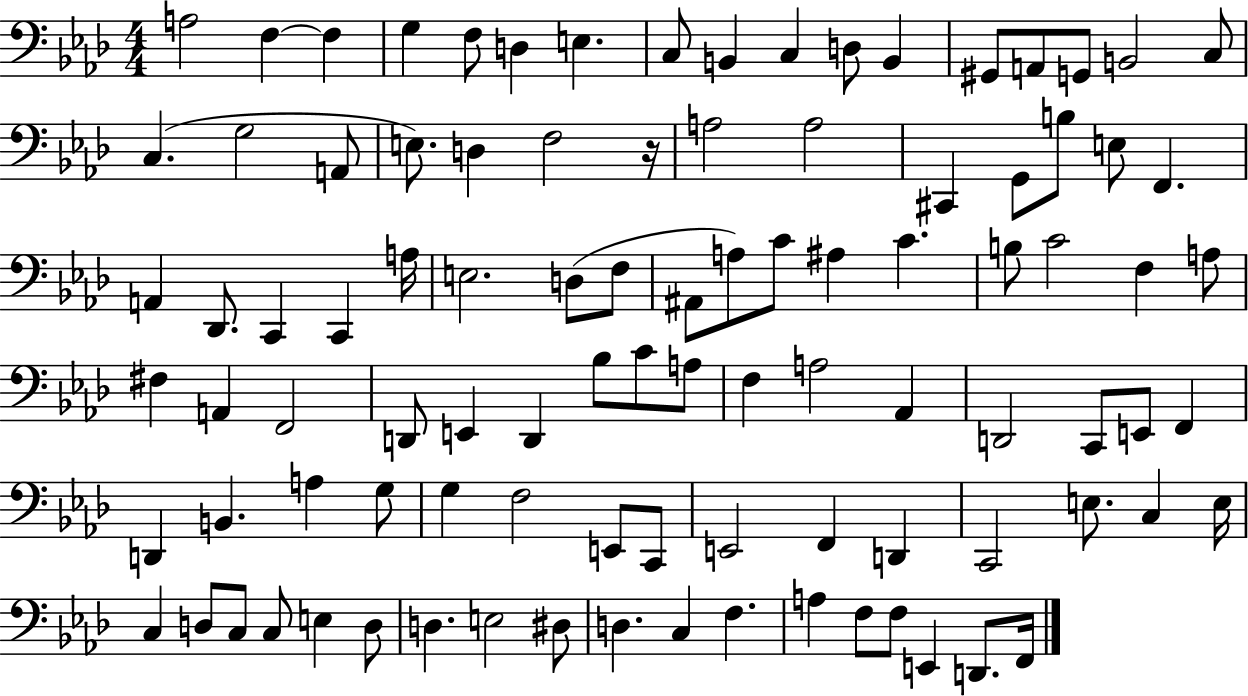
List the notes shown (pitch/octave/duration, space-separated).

A3/h F3/q F3/q G3/q F3/e D3/q E3/q. C3/e B2/q C3/q D3/e B2/q G#2/e A2/e G2/e B2/h C3/e C3/q. G3/h A2/e E3/e. D3/q F3/h R/s A3/h A3/h C#2/q G2/e B3/e E3/e F2/q. A2/q Db2/e. C2/q C2/q A3/s E3/h. D3/e F3/e A#2/e A3/e C4/e A#3/q C4/q. B3/e C4/h F3/q A3/e F#3/q A2/q F2/h D2/e E2/q D2/q Bb3/e C4/e A3/e F3/q A3/h Ab2/q D2/h C2/e E2/e F2/q D2/q B2/q. A3/q G3/e G3/q F3/h E2/e C2/e E2/h F2/q D2/q C2/h E3/e. C3/q E3/s C3/q D3/e C3/e C3/e E3/q D3/e D3/q. E3/h D#3/e D3/q. C3/q F3/q. A3/q F3/e F3/e E2/q D2/e. F2/s